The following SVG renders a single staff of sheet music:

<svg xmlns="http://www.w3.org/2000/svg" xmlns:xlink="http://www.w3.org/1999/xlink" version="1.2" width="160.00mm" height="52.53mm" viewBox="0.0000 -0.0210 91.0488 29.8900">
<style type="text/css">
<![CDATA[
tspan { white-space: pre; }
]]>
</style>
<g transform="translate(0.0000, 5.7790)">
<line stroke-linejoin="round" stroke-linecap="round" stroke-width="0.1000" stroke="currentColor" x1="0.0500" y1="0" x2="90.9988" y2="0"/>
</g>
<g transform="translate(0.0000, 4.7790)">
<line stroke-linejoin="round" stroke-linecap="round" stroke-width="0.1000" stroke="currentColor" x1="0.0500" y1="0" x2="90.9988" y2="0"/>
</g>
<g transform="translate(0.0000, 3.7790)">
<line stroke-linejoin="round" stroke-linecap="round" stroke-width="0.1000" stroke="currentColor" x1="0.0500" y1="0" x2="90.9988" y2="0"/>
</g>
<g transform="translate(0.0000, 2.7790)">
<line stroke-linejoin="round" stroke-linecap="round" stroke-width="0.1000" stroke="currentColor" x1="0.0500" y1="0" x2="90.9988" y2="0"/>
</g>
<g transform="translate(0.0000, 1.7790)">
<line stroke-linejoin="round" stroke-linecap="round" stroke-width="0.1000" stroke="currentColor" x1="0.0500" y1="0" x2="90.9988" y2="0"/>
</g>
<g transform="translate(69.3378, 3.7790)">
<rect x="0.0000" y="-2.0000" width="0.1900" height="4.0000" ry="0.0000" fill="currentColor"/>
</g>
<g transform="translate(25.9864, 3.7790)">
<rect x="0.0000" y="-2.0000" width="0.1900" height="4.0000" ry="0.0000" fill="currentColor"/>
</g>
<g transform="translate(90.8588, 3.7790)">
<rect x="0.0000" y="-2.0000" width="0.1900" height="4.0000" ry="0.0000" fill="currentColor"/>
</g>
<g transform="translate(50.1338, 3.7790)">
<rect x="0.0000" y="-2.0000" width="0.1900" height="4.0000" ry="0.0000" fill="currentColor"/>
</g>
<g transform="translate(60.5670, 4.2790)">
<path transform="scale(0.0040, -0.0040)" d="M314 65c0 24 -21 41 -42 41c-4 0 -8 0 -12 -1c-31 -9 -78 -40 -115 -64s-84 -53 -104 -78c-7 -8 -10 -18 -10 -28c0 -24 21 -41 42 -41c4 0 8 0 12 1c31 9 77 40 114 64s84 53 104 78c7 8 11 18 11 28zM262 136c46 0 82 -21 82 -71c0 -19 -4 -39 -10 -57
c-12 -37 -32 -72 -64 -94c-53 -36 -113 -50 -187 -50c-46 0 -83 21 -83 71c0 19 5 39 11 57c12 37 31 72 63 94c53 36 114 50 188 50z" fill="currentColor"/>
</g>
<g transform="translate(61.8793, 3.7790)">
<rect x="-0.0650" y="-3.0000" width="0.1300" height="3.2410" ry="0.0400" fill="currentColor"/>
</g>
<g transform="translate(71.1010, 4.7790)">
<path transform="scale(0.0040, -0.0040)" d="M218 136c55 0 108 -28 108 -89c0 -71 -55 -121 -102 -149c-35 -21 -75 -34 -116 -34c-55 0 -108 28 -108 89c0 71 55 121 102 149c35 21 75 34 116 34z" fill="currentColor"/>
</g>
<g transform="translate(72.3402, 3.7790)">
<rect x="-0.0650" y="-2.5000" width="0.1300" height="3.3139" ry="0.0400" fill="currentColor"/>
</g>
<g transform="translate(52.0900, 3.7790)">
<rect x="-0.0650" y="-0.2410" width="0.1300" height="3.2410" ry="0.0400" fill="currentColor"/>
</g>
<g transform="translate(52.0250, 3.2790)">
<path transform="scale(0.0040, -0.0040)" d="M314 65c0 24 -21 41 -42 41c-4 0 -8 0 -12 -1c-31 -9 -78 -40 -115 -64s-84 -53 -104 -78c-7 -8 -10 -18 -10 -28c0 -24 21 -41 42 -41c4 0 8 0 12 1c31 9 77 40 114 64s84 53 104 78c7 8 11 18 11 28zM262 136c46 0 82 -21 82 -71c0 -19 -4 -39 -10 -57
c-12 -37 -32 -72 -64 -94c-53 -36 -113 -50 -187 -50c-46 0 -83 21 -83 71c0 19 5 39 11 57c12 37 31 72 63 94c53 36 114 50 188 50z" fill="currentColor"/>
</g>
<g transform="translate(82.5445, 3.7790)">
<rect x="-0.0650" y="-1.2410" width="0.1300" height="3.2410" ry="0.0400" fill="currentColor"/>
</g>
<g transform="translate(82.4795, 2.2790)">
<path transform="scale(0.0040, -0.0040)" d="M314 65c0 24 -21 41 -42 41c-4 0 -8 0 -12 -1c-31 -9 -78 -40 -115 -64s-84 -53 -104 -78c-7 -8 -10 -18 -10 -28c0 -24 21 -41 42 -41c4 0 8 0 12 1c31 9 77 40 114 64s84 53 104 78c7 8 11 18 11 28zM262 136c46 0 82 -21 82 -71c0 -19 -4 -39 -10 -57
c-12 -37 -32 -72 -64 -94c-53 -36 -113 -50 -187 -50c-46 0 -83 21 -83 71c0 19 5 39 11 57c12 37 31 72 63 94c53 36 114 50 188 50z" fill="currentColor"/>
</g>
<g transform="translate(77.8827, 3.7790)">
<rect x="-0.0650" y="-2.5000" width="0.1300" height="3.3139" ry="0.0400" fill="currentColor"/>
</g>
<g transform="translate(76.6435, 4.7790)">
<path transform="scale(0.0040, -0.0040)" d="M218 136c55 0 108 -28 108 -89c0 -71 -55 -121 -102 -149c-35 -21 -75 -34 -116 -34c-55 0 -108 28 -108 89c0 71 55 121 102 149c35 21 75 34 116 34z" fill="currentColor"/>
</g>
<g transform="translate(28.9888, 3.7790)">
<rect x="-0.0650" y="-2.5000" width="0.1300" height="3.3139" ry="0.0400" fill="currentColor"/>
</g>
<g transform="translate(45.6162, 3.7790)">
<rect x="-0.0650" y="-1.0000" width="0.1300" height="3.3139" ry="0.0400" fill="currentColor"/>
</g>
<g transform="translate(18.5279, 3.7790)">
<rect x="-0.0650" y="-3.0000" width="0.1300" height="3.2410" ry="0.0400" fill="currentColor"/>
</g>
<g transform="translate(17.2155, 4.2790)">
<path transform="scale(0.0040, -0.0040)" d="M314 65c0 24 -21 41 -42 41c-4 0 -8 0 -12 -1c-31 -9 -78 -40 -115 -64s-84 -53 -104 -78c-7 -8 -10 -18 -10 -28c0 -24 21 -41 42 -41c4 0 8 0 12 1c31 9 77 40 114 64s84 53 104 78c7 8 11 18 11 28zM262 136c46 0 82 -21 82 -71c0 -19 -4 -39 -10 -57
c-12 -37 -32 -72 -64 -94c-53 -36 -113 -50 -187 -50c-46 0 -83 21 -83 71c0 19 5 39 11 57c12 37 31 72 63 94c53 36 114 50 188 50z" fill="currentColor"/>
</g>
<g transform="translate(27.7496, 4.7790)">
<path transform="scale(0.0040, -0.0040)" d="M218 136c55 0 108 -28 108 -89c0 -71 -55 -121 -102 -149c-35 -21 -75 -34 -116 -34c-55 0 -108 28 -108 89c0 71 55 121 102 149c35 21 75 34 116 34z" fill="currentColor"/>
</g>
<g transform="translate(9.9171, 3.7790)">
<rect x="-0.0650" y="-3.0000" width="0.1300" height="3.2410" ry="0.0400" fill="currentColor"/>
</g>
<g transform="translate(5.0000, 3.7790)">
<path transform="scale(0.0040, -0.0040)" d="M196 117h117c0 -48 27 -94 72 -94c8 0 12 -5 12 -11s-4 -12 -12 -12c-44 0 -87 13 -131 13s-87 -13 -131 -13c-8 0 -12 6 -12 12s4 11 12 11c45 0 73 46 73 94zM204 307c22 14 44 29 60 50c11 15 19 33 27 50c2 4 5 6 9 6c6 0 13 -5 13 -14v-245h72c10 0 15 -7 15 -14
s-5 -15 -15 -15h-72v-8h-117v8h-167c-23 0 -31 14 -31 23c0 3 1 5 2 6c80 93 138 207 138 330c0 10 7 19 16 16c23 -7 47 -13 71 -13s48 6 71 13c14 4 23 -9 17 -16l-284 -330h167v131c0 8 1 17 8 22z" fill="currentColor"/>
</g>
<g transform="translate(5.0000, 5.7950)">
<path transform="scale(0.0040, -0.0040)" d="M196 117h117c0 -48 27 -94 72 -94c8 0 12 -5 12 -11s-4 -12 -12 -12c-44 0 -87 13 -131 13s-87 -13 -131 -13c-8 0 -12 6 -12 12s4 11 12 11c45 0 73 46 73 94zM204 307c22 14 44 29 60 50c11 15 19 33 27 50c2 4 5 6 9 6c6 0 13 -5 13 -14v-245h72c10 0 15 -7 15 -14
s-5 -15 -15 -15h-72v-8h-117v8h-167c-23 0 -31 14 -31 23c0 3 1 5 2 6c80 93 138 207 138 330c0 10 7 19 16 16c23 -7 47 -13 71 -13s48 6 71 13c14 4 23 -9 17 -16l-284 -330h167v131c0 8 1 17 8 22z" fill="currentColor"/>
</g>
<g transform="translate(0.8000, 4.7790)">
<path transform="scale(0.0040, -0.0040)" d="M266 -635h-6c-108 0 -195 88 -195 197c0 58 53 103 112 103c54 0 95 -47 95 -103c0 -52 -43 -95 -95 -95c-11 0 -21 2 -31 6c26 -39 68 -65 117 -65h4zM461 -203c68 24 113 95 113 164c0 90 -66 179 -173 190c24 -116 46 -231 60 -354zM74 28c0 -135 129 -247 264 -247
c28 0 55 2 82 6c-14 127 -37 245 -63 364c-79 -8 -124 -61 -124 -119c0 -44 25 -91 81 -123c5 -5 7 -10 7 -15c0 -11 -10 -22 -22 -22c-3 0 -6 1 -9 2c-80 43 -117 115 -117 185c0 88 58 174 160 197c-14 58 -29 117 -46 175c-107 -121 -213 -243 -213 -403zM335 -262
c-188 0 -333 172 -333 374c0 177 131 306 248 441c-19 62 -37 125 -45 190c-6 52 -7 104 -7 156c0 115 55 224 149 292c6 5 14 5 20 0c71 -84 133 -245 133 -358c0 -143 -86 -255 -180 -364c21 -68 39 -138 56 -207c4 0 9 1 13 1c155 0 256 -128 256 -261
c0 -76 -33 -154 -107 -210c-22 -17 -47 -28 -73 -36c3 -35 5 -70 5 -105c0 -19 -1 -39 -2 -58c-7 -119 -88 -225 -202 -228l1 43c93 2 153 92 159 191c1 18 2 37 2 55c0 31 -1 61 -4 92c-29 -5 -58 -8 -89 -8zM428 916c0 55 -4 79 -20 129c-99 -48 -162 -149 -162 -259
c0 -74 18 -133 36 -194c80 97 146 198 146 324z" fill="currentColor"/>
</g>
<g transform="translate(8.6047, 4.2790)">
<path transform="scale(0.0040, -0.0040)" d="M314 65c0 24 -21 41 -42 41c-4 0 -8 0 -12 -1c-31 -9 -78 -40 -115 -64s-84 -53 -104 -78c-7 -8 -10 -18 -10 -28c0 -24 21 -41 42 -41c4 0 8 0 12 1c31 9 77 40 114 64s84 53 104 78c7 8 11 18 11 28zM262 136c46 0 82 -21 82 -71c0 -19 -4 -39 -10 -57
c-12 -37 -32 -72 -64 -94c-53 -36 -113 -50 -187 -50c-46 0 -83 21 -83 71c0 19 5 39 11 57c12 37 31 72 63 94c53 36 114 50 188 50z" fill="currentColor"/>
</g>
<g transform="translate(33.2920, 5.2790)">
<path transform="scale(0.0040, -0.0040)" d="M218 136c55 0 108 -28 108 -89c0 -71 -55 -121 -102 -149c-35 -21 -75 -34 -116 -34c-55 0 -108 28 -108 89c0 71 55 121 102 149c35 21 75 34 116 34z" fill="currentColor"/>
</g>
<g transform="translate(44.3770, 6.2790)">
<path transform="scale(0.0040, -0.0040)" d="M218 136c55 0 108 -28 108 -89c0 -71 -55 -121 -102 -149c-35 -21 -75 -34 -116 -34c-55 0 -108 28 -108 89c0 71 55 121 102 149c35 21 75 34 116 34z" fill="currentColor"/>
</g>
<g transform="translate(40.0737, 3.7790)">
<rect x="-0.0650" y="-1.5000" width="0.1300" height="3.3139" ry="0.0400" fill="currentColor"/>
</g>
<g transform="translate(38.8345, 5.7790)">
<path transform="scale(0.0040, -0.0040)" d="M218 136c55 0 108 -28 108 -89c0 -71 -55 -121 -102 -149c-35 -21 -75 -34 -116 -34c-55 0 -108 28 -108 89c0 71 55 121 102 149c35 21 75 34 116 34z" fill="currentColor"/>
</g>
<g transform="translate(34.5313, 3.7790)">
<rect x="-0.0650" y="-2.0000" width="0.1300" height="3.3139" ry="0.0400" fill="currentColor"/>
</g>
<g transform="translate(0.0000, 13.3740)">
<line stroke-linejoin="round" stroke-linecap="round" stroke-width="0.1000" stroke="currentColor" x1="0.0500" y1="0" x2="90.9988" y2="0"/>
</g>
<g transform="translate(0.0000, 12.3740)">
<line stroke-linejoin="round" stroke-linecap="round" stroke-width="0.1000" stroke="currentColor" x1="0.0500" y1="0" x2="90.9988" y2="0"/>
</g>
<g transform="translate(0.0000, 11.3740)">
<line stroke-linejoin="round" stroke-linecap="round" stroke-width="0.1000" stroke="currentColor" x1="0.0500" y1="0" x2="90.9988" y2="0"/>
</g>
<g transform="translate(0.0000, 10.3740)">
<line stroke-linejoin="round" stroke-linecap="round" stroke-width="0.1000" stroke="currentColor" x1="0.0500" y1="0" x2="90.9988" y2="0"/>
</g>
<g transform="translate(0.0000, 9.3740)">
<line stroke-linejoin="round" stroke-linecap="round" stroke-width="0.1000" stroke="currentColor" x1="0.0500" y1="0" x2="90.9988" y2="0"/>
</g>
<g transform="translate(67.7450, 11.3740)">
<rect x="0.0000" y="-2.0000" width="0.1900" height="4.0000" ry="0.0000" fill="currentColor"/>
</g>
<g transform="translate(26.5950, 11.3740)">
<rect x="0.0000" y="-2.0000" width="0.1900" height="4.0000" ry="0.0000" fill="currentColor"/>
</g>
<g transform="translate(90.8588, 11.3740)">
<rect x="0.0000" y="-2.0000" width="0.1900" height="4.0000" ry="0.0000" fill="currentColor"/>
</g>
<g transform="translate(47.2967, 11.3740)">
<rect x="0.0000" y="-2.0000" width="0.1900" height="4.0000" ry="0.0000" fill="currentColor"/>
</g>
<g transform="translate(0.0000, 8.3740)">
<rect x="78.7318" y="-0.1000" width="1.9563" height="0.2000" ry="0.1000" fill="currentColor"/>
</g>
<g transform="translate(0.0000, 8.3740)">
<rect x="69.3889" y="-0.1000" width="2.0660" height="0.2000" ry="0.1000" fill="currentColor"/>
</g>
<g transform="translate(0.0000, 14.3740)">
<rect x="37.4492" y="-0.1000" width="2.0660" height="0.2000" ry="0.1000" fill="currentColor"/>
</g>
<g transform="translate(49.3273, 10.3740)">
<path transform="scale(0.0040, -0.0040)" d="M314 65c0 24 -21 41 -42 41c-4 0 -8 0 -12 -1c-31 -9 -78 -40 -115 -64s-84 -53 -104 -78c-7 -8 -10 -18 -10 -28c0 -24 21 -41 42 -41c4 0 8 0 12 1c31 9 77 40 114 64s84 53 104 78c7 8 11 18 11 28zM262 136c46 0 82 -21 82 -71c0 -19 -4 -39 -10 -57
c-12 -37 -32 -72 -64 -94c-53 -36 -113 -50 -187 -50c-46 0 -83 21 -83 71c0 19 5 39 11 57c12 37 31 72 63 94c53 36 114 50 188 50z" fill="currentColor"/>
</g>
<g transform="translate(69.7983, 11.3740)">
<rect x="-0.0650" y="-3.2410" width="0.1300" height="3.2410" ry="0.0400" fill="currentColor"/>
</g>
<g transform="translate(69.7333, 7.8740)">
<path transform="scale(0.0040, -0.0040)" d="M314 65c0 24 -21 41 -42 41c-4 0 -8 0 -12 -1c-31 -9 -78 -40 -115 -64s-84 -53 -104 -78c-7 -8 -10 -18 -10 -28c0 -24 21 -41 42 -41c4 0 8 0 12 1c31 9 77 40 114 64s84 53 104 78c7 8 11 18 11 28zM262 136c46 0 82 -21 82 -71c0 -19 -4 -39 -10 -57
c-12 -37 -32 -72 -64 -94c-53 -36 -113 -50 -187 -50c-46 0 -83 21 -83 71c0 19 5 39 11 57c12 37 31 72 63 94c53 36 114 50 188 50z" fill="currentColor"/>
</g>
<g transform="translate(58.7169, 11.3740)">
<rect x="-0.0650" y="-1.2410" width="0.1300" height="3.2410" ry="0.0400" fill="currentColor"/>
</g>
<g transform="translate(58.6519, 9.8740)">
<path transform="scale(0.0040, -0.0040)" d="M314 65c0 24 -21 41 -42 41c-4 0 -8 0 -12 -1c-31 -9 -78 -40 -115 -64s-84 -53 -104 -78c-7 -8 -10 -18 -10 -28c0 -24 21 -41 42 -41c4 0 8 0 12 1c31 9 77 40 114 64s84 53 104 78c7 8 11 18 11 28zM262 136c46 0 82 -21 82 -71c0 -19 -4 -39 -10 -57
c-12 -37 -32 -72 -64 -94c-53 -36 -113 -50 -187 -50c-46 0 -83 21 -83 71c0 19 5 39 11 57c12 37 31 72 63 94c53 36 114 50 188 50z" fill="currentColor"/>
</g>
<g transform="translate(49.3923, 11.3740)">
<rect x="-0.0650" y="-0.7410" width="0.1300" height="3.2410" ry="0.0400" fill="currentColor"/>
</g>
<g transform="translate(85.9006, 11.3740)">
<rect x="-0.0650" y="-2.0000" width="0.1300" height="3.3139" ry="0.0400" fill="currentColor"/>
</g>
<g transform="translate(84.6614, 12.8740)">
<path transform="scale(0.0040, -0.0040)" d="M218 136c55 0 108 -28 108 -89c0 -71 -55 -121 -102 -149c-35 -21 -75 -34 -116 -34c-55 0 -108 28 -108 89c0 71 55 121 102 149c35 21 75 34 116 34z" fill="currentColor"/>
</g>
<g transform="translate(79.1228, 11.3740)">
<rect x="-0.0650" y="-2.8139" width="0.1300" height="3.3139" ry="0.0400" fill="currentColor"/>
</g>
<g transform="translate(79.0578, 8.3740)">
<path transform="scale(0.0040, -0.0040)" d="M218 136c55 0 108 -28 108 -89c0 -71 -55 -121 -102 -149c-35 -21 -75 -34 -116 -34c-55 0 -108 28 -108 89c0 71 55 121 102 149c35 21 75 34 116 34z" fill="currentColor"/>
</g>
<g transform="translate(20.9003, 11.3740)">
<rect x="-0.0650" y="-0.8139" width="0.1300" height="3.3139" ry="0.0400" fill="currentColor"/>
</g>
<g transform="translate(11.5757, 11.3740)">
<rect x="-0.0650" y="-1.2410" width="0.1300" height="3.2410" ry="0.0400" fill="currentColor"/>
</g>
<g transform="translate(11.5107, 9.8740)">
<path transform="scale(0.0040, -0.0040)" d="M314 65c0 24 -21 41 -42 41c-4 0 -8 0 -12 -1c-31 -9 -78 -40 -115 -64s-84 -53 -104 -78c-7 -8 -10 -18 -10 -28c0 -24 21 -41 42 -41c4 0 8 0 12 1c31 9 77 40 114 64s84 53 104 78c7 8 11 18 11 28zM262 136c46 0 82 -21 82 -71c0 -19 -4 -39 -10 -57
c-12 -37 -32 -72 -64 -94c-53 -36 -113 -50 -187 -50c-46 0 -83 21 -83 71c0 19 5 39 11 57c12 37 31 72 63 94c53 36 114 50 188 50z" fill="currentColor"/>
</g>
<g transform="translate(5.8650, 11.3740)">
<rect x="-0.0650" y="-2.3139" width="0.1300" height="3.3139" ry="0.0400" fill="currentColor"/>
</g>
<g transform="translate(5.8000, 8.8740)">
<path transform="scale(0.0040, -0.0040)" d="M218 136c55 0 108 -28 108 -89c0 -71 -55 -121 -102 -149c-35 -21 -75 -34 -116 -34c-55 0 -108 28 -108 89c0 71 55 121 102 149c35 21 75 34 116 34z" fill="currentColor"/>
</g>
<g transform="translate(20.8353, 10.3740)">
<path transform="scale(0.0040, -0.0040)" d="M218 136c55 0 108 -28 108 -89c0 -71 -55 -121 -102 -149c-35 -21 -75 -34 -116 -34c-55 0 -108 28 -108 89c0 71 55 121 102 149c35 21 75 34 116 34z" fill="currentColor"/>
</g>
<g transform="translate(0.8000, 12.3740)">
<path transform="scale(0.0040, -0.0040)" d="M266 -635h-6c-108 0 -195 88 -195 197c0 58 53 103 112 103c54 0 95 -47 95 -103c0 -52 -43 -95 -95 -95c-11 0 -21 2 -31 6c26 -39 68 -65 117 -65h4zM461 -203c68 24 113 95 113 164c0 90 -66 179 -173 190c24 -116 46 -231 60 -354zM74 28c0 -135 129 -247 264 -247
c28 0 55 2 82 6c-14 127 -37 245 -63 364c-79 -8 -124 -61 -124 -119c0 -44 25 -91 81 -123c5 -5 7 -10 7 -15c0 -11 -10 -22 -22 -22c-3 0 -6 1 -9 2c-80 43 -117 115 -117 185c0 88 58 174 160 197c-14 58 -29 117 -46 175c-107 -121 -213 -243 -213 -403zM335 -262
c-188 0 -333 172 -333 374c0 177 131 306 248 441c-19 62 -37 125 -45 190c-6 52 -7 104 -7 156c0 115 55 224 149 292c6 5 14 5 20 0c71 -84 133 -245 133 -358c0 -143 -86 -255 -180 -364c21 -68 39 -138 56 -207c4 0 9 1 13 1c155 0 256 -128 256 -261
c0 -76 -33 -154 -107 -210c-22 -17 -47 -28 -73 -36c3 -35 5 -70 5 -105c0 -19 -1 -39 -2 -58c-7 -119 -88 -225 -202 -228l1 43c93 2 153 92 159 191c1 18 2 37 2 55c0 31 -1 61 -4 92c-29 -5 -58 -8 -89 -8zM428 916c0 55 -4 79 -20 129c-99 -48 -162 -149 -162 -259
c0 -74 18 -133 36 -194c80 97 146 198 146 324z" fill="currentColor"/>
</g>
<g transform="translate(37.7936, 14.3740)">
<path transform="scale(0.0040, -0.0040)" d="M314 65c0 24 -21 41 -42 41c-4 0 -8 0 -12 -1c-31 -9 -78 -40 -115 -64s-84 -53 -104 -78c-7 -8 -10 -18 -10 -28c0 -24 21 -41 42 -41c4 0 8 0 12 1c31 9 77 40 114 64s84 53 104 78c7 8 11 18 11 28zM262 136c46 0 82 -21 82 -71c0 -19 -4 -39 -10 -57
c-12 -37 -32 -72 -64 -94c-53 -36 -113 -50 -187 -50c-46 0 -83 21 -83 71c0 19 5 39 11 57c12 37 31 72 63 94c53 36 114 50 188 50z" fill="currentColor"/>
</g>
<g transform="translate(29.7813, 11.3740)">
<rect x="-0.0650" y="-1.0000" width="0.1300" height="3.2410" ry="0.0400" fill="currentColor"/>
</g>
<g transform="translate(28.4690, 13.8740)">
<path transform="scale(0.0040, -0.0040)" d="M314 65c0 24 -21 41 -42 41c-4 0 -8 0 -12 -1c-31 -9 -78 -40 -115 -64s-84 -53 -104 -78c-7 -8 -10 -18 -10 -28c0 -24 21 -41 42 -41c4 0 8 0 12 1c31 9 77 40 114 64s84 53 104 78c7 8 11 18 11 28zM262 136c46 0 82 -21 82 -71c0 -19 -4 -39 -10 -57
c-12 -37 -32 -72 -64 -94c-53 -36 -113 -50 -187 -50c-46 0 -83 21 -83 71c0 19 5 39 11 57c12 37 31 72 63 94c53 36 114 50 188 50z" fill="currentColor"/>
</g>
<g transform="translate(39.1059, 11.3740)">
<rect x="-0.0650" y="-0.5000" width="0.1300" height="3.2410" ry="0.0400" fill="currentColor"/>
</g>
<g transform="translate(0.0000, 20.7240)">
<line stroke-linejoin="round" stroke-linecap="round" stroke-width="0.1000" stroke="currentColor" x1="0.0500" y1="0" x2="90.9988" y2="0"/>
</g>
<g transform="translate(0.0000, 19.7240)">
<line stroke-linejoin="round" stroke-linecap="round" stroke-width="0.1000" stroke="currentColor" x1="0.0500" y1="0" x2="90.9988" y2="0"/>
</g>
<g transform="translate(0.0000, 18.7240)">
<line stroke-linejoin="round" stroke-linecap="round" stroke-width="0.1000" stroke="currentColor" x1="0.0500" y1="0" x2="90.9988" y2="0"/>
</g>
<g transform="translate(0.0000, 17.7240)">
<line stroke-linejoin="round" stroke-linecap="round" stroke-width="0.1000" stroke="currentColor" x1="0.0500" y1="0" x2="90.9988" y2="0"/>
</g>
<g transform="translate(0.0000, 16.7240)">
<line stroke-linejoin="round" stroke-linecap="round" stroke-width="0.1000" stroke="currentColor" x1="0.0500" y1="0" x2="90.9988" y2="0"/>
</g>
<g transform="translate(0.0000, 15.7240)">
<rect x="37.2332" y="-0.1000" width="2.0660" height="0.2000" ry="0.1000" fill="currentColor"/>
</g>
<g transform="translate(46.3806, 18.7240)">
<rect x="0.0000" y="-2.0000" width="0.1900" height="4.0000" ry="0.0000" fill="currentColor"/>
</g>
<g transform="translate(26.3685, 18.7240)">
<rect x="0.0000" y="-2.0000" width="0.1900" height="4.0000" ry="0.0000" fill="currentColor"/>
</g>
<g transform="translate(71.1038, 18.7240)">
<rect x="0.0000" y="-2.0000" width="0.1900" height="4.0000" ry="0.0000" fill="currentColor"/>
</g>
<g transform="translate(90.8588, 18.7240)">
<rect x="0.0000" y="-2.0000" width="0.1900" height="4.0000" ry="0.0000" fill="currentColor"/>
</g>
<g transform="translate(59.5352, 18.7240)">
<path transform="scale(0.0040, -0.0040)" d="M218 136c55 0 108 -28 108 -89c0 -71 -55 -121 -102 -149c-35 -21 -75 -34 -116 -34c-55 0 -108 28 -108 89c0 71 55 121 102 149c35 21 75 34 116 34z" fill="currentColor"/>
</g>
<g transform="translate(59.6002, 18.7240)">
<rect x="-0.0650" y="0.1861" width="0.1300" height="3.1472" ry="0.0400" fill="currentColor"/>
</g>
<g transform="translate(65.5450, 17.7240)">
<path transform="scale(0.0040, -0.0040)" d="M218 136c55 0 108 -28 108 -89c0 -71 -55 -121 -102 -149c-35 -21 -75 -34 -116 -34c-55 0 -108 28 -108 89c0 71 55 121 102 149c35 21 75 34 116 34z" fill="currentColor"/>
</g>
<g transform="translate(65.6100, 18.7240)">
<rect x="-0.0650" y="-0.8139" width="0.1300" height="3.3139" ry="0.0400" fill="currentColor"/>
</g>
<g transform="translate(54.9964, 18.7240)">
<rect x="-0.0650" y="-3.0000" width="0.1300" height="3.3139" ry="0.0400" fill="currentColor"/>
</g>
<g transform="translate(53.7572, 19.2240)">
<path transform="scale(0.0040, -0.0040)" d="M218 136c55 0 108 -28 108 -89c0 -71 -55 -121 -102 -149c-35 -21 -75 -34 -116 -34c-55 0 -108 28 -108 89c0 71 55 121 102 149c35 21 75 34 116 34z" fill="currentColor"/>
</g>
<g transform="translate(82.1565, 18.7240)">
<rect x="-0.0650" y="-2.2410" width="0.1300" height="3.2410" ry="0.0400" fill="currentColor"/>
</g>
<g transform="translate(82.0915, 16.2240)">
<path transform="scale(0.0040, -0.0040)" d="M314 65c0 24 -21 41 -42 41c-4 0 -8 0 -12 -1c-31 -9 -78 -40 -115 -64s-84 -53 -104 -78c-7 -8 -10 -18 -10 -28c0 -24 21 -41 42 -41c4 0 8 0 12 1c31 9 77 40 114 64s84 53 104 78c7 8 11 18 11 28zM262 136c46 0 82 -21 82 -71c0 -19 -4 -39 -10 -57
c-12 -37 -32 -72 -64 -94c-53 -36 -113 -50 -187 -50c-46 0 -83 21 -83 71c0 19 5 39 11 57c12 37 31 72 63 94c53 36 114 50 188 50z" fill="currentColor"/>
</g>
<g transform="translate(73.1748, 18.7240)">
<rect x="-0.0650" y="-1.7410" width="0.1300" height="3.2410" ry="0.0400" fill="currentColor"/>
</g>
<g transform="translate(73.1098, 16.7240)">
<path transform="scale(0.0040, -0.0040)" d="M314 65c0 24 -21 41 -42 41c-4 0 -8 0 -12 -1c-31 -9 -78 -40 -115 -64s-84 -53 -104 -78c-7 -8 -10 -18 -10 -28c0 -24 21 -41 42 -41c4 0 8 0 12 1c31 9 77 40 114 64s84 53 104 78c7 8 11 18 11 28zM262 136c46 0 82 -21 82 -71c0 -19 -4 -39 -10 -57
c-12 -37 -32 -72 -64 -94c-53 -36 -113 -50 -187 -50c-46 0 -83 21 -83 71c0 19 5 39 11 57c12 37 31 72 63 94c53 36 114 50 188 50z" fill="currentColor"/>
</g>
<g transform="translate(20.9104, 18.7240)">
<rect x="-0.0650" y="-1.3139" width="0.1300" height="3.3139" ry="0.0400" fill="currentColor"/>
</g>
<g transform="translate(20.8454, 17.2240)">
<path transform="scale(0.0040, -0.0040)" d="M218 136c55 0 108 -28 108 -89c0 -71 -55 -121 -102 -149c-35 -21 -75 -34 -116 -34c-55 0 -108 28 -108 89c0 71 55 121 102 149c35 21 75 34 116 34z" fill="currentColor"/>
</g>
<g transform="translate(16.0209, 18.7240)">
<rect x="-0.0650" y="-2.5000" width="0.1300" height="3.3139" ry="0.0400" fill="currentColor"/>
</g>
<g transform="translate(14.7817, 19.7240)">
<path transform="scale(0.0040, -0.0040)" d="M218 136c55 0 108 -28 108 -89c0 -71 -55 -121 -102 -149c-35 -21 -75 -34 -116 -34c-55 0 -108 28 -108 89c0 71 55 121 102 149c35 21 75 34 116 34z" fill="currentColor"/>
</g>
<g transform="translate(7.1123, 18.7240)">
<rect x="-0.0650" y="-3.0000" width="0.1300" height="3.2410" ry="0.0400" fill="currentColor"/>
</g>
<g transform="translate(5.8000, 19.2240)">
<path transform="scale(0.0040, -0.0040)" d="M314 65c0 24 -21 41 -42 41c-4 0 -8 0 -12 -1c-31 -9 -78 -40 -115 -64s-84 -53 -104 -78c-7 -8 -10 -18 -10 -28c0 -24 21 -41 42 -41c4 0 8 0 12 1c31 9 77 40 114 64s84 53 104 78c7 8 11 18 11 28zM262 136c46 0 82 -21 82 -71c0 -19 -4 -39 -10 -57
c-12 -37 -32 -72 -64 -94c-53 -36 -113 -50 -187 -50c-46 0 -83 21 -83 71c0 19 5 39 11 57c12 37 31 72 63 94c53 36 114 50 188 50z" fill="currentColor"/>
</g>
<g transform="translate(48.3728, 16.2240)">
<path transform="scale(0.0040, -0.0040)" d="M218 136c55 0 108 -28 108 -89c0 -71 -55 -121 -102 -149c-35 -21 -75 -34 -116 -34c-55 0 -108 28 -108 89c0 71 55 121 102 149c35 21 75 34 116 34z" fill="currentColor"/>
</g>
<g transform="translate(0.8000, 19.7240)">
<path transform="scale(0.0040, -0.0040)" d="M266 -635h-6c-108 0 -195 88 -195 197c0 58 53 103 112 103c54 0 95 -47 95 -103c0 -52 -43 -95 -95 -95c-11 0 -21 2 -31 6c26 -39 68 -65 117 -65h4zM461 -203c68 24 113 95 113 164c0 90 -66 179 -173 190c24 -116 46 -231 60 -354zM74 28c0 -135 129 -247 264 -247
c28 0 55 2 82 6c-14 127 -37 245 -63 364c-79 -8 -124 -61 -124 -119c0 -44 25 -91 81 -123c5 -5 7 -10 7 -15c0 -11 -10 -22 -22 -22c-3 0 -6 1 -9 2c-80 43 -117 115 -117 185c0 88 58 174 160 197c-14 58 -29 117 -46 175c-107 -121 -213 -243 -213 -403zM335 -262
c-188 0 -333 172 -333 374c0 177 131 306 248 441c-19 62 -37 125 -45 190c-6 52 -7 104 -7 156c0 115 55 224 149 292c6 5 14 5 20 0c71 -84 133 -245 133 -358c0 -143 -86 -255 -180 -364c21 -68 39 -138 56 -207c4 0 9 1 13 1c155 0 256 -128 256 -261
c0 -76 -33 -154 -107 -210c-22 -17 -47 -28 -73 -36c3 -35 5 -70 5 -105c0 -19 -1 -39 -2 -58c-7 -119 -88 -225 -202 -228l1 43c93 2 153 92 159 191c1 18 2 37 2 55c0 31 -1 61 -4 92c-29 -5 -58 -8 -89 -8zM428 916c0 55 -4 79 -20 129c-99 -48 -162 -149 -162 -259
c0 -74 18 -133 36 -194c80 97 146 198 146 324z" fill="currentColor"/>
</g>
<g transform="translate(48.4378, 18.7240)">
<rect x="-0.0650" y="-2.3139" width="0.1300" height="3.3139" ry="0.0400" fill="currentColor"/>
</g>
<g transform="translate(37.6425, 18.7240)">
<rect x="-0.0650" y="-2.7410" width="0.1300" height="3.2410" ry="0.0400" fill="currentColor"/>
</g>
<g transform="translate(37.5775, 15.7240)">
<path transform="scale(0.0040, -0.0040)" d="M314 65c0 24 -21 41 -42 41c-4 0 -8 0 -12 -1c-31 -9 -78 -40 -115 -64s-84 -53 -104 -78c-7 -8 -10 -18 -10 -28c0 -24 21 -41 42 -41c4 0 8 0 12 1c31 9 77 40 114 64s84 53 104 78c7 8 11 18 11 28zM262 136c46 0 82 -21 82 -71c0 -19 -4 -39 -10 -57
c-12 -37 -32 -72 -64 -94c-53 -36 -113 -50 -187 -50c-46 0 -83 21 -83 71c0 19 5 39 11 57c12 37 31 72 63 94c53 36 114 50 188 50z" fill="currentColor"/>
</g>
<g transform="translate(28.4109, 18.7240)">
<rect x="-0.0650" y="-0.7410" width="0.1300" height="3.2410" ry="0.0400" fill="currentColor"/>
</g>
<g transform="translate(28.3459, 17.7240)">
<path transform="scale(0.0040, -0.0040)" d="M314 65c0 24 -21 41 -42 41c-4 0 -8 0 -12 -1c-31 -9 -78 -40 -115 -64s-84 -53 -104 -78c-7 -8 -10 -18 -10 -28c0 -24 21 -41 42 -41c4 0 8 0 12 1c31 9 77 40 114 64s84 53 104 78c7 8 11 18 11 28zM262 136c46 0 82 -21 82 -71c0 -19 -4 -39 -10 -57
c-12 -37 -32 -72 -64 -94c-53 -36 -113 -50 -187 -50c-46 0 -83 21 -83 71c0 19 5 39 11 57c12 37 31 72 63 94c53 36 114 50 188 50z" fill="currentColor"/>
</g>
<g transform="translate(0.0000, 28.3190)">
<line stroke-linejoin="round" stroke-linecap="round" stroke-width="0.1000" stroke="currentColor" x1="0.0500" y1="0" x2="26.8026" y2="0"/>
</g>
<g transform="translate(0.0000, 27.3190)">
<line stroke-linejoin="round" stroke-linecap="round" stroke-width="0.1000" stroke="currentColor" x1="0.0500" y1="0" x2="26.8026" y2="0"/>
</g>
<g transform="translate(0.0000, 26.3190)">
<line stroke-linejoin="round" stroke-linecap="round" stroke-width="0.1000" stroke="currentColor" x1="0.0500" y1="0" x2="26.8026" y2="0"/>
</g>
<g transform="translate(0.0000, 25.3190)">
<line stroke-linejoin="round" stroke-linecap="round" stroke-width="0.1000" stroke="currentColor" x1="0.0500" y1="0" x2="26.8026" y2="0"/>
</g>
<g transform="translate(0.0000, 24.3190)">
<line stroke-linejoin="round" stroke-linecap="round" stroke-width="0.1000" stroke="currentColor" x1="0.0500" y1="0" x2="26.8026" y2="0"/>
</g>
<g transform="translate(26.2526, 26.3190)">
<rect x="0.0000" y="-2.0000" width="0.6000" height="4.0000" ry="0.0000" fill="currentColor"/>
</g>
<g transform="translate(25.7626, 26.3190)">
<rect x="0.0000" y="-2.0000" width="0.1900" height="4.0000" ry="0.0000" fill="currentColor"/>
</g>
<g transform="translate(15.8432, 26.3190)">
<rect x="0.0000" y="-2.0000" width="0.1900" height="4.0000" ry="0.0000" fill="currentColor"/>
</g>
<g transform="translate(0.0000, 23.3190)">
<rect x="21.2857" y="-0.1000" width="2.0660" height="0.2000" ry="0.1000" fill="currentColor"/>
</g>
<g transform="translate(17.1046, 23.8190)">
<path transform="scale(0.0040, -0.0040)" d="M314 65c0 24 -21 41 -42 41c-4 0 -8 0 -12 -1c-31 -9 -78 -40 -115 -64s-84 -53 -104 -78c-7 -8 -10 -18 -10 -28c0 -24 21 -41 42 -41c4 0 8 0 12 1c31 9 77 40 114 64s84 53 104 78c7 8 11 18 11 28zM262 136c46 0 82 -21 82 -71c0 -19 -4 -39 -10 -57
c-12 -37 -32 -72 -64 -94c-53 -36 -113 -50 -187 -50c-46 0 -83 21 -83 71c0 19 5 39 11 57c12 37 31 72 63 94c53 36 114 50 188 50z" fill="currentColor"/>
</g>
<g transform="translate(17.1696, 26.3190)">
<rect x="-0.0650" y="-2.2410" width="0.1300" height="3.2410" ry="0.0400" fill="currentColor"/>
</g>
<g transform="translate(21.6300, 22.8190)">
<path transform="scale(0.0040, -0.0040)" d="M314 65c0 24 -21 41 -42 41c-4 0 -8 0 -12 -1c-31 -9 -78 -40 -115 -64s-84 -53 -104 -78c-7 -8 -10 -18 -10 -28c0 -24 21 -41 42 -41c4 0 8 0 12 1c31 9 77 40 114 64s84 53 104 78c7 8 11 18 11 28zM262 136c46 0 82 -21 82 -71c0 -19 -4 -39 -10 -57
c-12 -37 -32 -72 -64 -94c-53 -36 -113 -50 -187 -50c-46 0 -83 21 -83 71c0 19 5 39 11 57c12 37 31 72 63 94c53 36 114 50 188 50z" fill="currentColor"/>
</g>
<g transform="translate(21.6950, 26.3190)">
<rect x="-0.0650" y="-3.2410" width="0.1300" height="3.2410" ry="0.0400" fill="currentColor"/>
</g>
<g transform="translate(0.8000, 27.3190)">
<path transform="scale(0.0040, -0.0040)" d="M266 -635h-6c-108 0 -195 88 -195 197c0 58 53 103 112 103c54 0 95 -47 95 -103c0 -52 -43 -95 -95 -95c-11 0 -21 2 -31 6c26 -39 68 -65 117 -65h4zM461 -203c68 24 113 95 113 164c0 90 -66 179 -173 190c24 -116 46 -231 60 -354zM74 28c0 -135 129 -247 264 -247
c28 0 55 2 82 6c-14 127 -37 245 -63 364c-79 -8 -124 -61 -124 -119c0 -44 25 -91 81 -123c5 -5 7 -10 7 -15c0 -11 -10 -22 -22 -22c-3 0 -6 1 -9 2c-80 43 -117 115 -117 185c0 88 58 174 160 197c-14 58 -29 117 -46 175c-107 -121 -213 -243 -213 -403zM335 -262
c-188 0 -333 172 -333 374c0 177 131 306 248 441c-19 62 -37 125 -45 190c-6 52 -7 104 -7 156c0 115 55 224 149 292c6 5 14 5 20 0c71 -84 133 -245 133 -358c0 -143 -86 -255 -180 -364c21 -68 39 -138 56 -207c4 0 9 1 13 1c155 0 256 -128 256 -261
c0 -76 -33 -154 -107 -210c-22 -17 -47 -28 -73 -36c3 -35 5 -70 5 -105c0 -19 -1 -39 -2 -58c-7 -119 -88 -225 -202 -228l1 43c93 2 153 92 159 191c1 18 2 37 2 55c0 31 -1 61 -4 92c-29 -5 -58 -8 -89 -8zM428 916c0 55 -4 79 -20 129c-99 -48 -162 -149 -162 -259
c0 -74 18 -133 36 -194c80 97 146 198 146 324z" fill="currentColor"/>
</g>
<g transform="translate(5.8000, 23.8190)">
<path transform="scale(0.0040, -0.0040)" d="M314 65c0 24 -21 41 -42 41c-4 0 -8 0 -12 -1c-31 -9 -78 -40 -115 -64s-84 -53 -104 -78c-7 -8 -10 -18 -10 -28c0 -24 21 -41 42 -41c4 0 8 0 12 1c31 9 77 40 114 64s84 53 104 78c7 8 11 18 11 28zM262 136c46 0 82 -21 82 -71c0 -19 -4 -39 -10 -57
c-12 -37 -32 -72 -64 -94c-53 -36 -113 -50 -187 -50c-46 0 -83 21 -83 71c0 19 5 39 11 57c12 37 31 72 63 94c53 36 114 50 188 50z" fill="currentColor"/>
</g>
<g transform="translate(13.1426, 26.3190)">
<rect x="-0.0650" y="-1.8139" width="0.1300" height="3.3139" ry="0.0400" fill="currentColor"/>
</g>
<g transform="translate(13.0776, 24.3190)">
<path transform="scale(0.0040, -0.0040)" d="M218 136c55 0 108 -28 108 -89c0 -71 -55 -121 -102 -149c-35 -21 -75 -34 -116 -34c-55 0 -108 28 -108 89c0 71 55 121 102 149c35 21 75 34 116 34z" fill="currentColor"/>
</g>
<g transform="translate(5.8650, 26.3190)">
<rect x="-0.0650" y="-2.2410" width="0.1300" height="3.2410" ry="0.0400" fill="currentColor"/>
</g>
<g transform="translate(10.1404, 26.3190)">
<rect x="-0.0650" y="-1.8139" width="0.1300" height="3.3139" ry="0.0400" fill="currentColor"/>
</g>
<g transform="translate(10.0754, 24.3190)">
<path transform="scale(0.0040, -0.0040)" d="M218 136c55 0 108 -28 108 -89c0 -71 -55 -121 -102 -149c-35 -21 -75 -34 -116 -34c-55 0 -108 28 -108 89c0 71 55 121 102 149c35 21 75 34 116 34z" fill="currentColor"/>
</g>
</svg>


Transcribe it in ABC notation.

X:1
T:
M:4/4
L:1/8
K:C
A4 A4 | G2 F2 E2 D2 | c4 A4 | G2 G2 e4 |
g2 e4 d2 | D4 C4 | d4 e4 | b4 a2 F2 |
A4 G2 e2 | d4 a4 | g2 A2 B2 d2 | f4 g4 |
g4 f2 f2 | g4 b4 |]